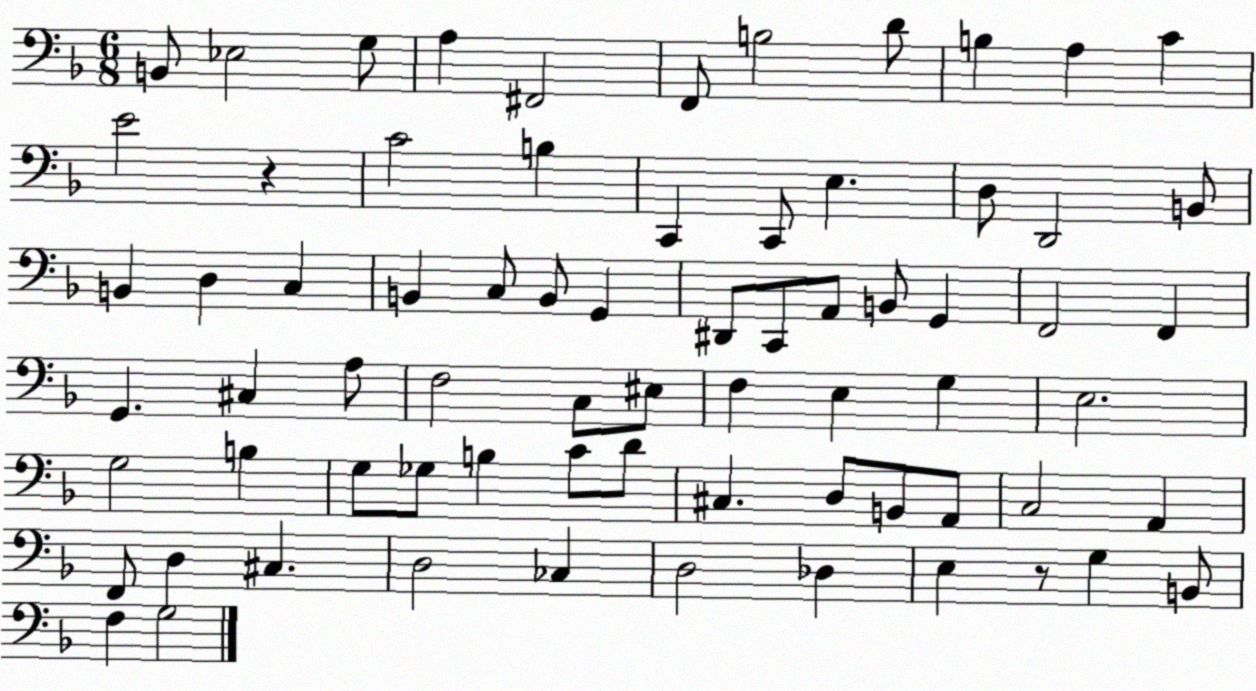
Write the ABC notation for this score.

X:1
T:
M:6/8
L:1/8
K:F clef=bass
=B,, _E,4 G, | A,2 ^F,,4 | F,, =B,4 D | =B,2 A,2 C2 |
E4 z2 | C4 =B,2 | C,,2 C,, E,3 | D, D,,4 =B,, |
=B,,2 D,2 C,2 | =B,,2 C, =B,, G,,2 | ^D,, C,, A,, =B,, G,,2 | F,,4 F,,2 |
G,,3 ^C,2 A, | F,4 C, ^E, | F,2 E,2 G,2 | E,6 |
G,4 =B,2 | G, _G, =B,2 C D | ^C,3 D, =B,, A,, | C,4 A,,2 |
F,, D,2 ^C,3 | D,4 _C,2 | D,4 _D,2 | E,2 z G,2 =B,, |
F,2 G,4 |]